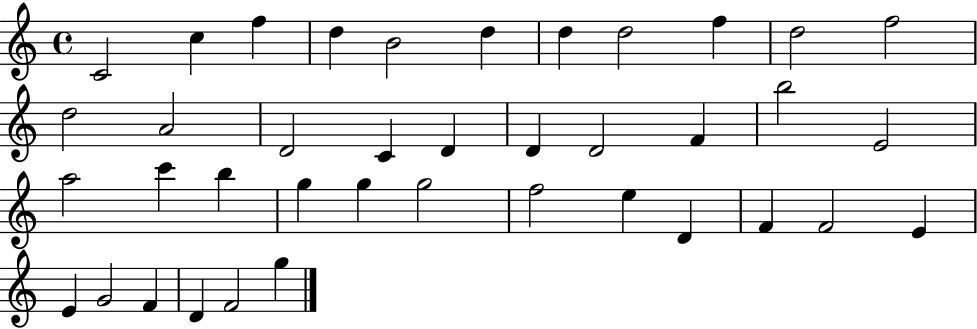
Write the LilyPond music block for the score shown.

{
  \clef treble
  \time 4/4
  \defaultTimeSignature
  \key c \major
  c'2 c''4 f''4 | d''4 b'2 d''4 | d''4 d''2 f''4 | d''2 f''2 | \break d''2 a'2 | d'2 c'4 d'4 | d'4 d'2 f'4 | b''2 e'2 | \break a''2 c'''4 b''4 | g''4 g''4 g''2 | f''2 e''4 d'4 | f'4 f'2 e'4 | \break e'4 g'2 f'4 | d'4 f'2 g''4 | \bar "|."
}